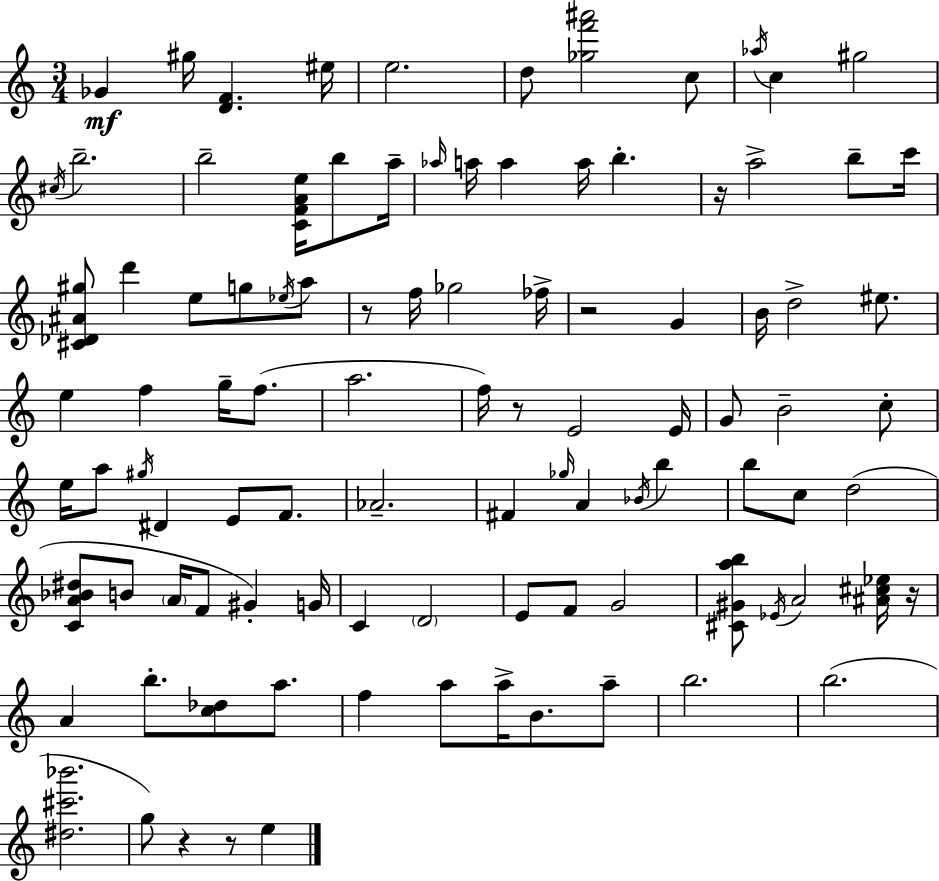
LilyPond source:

{
  \clef treble
  \numericTimeSignature
  \time 3/4
  \key c \major
  ges'4\mf gis''16 <d' f'>4. eis''16 | e''2. | d''8 <ges'' f''' ais'''>2 c''8 | \acciaccatura { aes''16 } c''4 gis''2 | \break \acciaccatura { cis''16 } b''2.-- | b''2-- <c' f' a' e''>16 b''8 a''16-- | \grace { aes''16 } a''16 a''4 a''16 b''4.-. | r16 a''2-> b''8-- c'''16 | \break <cis' des' ais' gis''>8 d'''4 e''8 g''8 \acciaccatura { ees''16 } a''8 | r8 f''16 ges''2 fes''16-> | r2 g'4 | b'16 d''2-> eis''8. | \break e''4 f''4 g''16-- f''8.( | a''2. | f''16) r8 e'2 e'16 | g'8 b'2-- c''8-. | \break e''16 a''8 \acciaccatura { gis''16 } dis'4 e'8 f'8. | aes'2.-- | fis'4 \grace { ges''16 } a'4 \acciaccatura { bes'16 } b''4 | b''8 c''8 d''2( | \break <c' a' bes' dis''>8 b'8 \parenthesize a'16 f'8 gis'4-.) g'16 | c'4 \parenthesize d'2 | e'8 f'8 g'2 | <cis' gis' a'' b''>8 \acciaccatura { ees'16 } a'2 <ais' cis'' ees''>16 r16 | \break a'4 b''8.-. <c'' des''>8 a''8. | f''4 a''8 a''16-> b'8. a''8-- | b''2. | b''2.( | \break <dis'' cis''' bes'''>2. | g''8) r4 r8 e''4 | \bar "|."
}